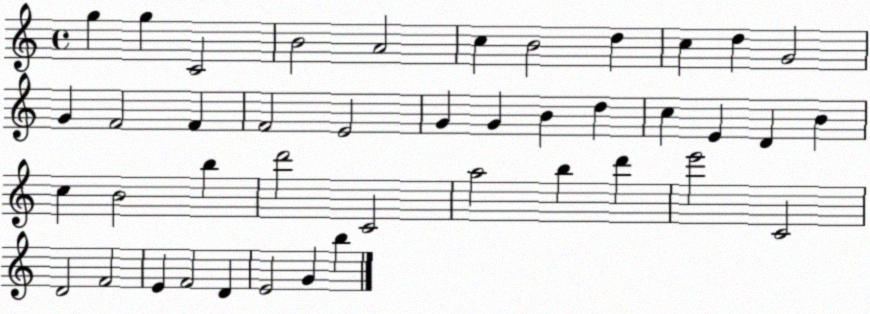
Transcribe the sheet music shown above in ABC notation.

X:1
T:
M:C
L:1/8
K:C
g2 g2 C4 | B4 A4 | c2 B4 d2 | c2 d2 G4 |
G2 F4 F2 | F4 E4 | G2 G2 B2 d2 | c2 E2 D2 B2 |
c2 B4 b2 | d'4 C4 | a4 b2 d'2 | e'4 C4 |
D4 F4 | E2 F4 D2 | E4 G2 b2 |]